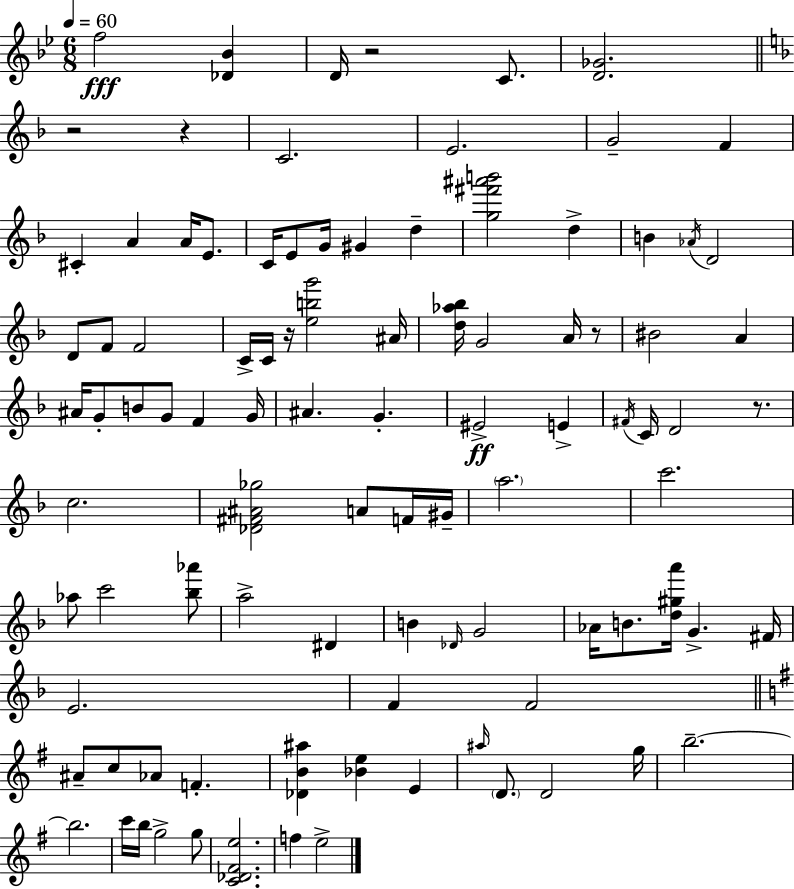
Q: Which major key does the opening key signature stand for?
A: Bb major